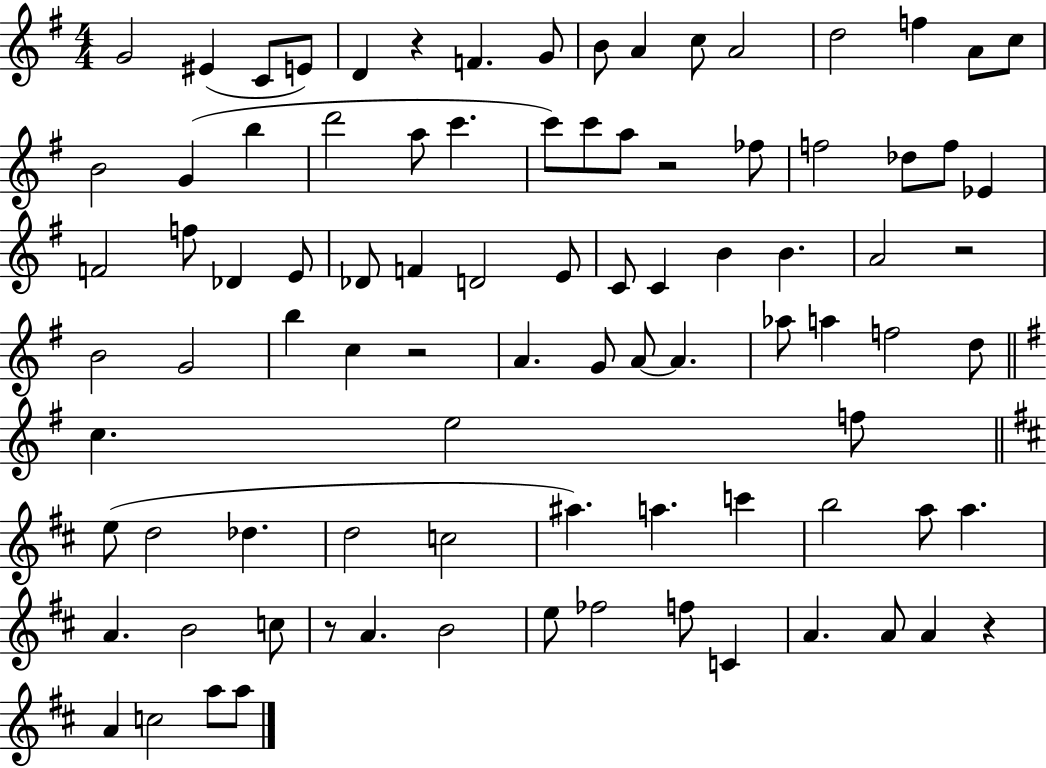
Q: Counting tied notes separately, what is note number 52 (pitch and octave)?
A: A5